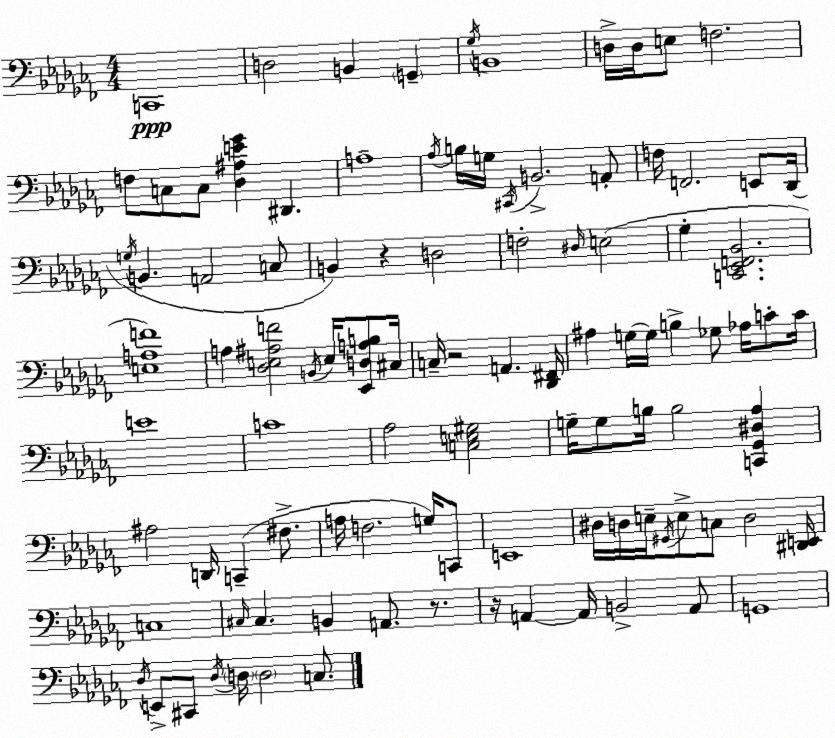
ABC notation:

X:1
T:
M:4/4
L:1/8
K:Abm clef=bass
!ppp!=C,,8 | =D,4 =B,,2 !tenuto!=G,,2 | {/G,/2} =B,,8 | !accent!=D,/2 =D,/2 =E, =F,6 |
=F, =C, =C, [D,^A,=EG]2 ^D,,3 | !tenuto!=A,8 | {/A,/2} =B,/2 =G,/2 {/^C,,/2} !accent!=B,,6 .=A,, | =F,/2 =F,,6 =E,, (D,,/2 |
{/=G,/2} =B,,3 =A,,4 =C, | =B,,2) z2 =D,4 | .=F,4 {^D,/2} (=E,4 | .G,2 [=C,,E,,=F,,B,,]6 |
[=E,=A,=F]8) | =A,2 [D,=E,^A,=F]4 {/=B,,/2} =E,/2 [_E,,=D,=A,=B,] ^C,/2 | !tenuto!=C,/2 z4 =A,,3 [D,,^F,,]/2 | ^A,2 =G,/2- =G,/2 !accent!=B,2 _G, _A,/2 .=C =C/2 |
=E8 | =C8 | A,4 [=C,=E,^G,]4 | !tenuto!=G,/2 =G, =B,/2 =B,4 [=C,,_G,,^D,A,]2 |
^A,4 =D,,/2 (!tenuto!=C,,2 !accent!^F,3/2 | =A,/2 =F,6 =G,/2) =C,, | =E,,8 | ^D,/2 =D,/2 !tenuto!=E,/2 {/^G,,/2} !accent!=E, =C, =D,4 [^D,,=E,,]/2 |
=C,8 | {^C,/2} ^C,3 =B,,2 =A,,3/2 z3/2 | z/2 =A,,2- =A,,/2 !accent!=B,,4 =A,, | =G,,8 |
{/D,/2} !accent!=E,, ^C,, {/D,/2} =D,/2 =D,4 =C,3/2 |]